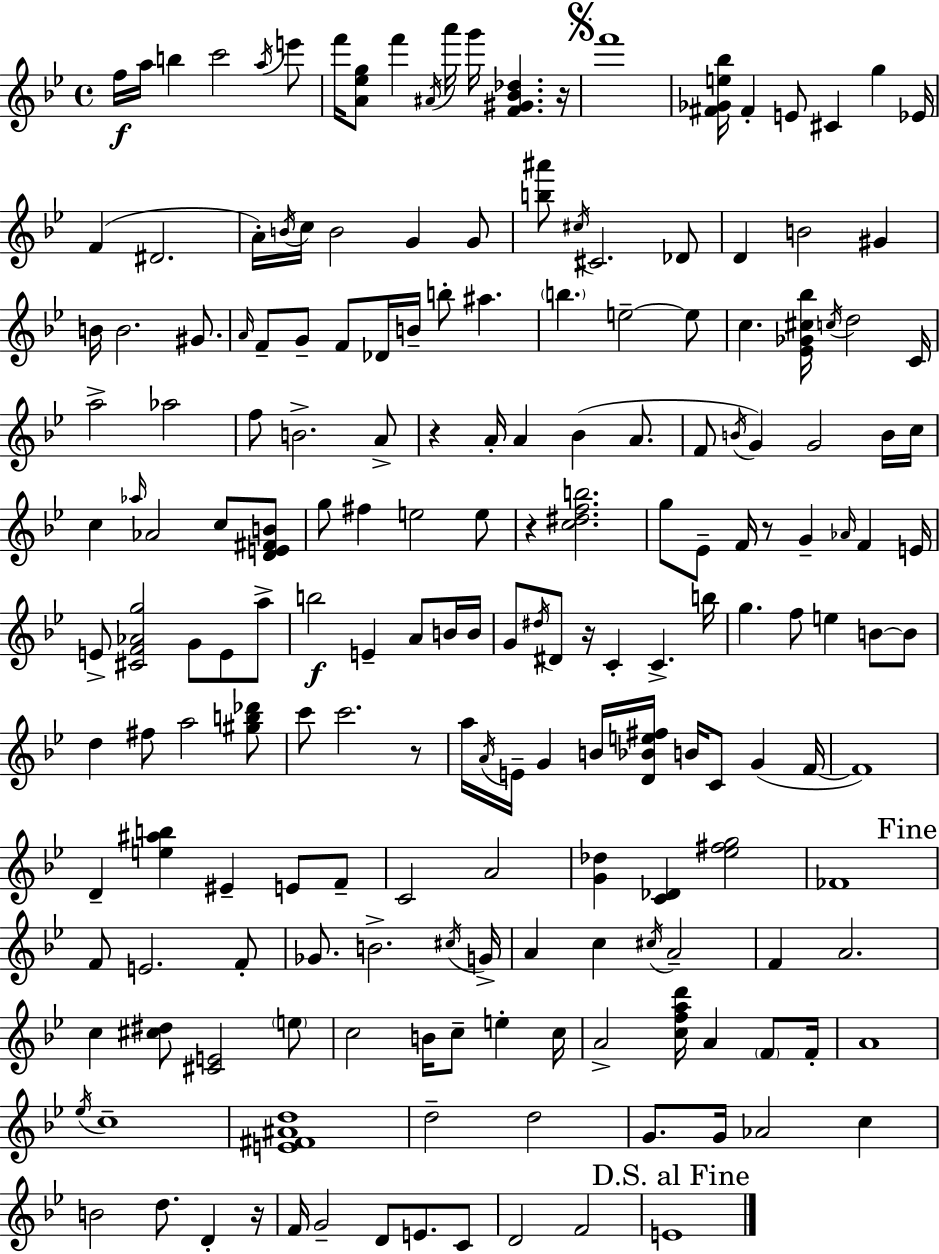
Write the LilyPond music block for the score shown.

{
  \clef treble
  \time 4/4
  \defaultTimeSignature
  \key bes \major
  f''16\f a''16 b''4 c'''2 \acciaccatura { a''16 } e'''8 | f'''16 <a' ees'' g''>8 f'''4 \acciaccatura { ais'16 } a'''16 g'''16 <f' gis' bes' des''>4. r16 | \mark \markup { \musicglyph "scripts.segno" } f'''1 | <fis' ges' e'' bes''>16 fis'4-. e'8 cis'4 g''4 ees'16 | \break f'4( dis'2. | a'16-.) \acciaccatura { b'16 } c''16 b'2 g'4 g'8 | <b'' ais'''>8 \acciaccatura { cis''16 } cis'2. des'8 | d'4 b'2 gis'4 | \break b'16 b'2. gis'8. | \grace { a'16 } f'8-- g'8-- f'8 des'16 b'16-- b''8-. ais''4. | \parenthesize b''4. e''2--~ e''8 | c''4. <ees' ges' cis'' bes''>16 \acciaccatura { c''16 } d''2 c'16 | \break a''2-> aes''2 | f''8 b'2.-> a'8-> | r4 a'16-. a'4 bes'4( a'8. | f'8 \acciaccatura { b'16 }) g'4 g'2 b'16 c''16 | \break c''4 \grace { aes''16 } aes'2 c''8 <d' e' fis' b'>8 | g''8 fis''4 e''2 e''8 | r4 <c'' dis'' f'' b''>2. | g''8 ees'8-- f'16 r8 g'4-- \grace { aes'16 } f'4 e'16 | \break e'8-> <cis' f' aes' g''>2 g'8 e'8 a''8-> | b''2\f e'4-- a'8 b'16 b'16 | g'8 \acciaccatura { dis''16 } dis'8 r16 c'4-. c'4.-> b''16 | g''4. f''8 e''4 b'8~ b'8 | \break d''4 fis''8 a''2 <gis'' b'' des'''>8 | c'''8 c'''2. r8 | a''16 \acciaccatura { a'16 } e'16-- g'4 b'16 <d' bes' e'' fis''>16 b'16 c'8 g'4( f'16~ | f'1) | \break d'4-- <e'' ais'' b''>4 eis'4-- e'8 f'8-- | c'2 a'2 | <g' des''>4 <c' des'>4 <ees'' fis'' g''>2 | fes'1 | \break \once \override Score.RehearsalMark.break-visibility = #begin-of-line-invisible \once \override Score.RehearsalMark.self-alignment-X = #RIGHT \mark "Fine" f'8 e'2. f'8-. | ges'8. b'2.-> \acciaccatura { cis''16 } g'16-> | a'4 c''4 \acciaccatura { cis''16 } a'2-- | f'4 a'2. | \break c''4 <cis'' dis''>8 <cis' e'>2 \parenthesize e''8 | c''2 b'16 c''8-- e''4-. c''16 | a'2-> <c'' f'' a'' d'''>16 a'4 \parenthesize f'8 f'16-. | a'1 | \break \acciaccatura { ees''16 } c''1-- | <e' fis' ais' d''>1 | d''2-- d''2 | g'8. g'16 aes'2 c''4 | \break b'2 d''8. d'4-. r16 | f'16 g'2-- d'8 e'8. c'8 | d'2 f'2 | e'1 | \break \once \override Score.RehearsalMark.break-visibility = #begin-of-line-invisible \once \override Score.RehearsalMark.self-alignment-X = #RIGHT \mark "D.S. al Fine" \bar "|."
}